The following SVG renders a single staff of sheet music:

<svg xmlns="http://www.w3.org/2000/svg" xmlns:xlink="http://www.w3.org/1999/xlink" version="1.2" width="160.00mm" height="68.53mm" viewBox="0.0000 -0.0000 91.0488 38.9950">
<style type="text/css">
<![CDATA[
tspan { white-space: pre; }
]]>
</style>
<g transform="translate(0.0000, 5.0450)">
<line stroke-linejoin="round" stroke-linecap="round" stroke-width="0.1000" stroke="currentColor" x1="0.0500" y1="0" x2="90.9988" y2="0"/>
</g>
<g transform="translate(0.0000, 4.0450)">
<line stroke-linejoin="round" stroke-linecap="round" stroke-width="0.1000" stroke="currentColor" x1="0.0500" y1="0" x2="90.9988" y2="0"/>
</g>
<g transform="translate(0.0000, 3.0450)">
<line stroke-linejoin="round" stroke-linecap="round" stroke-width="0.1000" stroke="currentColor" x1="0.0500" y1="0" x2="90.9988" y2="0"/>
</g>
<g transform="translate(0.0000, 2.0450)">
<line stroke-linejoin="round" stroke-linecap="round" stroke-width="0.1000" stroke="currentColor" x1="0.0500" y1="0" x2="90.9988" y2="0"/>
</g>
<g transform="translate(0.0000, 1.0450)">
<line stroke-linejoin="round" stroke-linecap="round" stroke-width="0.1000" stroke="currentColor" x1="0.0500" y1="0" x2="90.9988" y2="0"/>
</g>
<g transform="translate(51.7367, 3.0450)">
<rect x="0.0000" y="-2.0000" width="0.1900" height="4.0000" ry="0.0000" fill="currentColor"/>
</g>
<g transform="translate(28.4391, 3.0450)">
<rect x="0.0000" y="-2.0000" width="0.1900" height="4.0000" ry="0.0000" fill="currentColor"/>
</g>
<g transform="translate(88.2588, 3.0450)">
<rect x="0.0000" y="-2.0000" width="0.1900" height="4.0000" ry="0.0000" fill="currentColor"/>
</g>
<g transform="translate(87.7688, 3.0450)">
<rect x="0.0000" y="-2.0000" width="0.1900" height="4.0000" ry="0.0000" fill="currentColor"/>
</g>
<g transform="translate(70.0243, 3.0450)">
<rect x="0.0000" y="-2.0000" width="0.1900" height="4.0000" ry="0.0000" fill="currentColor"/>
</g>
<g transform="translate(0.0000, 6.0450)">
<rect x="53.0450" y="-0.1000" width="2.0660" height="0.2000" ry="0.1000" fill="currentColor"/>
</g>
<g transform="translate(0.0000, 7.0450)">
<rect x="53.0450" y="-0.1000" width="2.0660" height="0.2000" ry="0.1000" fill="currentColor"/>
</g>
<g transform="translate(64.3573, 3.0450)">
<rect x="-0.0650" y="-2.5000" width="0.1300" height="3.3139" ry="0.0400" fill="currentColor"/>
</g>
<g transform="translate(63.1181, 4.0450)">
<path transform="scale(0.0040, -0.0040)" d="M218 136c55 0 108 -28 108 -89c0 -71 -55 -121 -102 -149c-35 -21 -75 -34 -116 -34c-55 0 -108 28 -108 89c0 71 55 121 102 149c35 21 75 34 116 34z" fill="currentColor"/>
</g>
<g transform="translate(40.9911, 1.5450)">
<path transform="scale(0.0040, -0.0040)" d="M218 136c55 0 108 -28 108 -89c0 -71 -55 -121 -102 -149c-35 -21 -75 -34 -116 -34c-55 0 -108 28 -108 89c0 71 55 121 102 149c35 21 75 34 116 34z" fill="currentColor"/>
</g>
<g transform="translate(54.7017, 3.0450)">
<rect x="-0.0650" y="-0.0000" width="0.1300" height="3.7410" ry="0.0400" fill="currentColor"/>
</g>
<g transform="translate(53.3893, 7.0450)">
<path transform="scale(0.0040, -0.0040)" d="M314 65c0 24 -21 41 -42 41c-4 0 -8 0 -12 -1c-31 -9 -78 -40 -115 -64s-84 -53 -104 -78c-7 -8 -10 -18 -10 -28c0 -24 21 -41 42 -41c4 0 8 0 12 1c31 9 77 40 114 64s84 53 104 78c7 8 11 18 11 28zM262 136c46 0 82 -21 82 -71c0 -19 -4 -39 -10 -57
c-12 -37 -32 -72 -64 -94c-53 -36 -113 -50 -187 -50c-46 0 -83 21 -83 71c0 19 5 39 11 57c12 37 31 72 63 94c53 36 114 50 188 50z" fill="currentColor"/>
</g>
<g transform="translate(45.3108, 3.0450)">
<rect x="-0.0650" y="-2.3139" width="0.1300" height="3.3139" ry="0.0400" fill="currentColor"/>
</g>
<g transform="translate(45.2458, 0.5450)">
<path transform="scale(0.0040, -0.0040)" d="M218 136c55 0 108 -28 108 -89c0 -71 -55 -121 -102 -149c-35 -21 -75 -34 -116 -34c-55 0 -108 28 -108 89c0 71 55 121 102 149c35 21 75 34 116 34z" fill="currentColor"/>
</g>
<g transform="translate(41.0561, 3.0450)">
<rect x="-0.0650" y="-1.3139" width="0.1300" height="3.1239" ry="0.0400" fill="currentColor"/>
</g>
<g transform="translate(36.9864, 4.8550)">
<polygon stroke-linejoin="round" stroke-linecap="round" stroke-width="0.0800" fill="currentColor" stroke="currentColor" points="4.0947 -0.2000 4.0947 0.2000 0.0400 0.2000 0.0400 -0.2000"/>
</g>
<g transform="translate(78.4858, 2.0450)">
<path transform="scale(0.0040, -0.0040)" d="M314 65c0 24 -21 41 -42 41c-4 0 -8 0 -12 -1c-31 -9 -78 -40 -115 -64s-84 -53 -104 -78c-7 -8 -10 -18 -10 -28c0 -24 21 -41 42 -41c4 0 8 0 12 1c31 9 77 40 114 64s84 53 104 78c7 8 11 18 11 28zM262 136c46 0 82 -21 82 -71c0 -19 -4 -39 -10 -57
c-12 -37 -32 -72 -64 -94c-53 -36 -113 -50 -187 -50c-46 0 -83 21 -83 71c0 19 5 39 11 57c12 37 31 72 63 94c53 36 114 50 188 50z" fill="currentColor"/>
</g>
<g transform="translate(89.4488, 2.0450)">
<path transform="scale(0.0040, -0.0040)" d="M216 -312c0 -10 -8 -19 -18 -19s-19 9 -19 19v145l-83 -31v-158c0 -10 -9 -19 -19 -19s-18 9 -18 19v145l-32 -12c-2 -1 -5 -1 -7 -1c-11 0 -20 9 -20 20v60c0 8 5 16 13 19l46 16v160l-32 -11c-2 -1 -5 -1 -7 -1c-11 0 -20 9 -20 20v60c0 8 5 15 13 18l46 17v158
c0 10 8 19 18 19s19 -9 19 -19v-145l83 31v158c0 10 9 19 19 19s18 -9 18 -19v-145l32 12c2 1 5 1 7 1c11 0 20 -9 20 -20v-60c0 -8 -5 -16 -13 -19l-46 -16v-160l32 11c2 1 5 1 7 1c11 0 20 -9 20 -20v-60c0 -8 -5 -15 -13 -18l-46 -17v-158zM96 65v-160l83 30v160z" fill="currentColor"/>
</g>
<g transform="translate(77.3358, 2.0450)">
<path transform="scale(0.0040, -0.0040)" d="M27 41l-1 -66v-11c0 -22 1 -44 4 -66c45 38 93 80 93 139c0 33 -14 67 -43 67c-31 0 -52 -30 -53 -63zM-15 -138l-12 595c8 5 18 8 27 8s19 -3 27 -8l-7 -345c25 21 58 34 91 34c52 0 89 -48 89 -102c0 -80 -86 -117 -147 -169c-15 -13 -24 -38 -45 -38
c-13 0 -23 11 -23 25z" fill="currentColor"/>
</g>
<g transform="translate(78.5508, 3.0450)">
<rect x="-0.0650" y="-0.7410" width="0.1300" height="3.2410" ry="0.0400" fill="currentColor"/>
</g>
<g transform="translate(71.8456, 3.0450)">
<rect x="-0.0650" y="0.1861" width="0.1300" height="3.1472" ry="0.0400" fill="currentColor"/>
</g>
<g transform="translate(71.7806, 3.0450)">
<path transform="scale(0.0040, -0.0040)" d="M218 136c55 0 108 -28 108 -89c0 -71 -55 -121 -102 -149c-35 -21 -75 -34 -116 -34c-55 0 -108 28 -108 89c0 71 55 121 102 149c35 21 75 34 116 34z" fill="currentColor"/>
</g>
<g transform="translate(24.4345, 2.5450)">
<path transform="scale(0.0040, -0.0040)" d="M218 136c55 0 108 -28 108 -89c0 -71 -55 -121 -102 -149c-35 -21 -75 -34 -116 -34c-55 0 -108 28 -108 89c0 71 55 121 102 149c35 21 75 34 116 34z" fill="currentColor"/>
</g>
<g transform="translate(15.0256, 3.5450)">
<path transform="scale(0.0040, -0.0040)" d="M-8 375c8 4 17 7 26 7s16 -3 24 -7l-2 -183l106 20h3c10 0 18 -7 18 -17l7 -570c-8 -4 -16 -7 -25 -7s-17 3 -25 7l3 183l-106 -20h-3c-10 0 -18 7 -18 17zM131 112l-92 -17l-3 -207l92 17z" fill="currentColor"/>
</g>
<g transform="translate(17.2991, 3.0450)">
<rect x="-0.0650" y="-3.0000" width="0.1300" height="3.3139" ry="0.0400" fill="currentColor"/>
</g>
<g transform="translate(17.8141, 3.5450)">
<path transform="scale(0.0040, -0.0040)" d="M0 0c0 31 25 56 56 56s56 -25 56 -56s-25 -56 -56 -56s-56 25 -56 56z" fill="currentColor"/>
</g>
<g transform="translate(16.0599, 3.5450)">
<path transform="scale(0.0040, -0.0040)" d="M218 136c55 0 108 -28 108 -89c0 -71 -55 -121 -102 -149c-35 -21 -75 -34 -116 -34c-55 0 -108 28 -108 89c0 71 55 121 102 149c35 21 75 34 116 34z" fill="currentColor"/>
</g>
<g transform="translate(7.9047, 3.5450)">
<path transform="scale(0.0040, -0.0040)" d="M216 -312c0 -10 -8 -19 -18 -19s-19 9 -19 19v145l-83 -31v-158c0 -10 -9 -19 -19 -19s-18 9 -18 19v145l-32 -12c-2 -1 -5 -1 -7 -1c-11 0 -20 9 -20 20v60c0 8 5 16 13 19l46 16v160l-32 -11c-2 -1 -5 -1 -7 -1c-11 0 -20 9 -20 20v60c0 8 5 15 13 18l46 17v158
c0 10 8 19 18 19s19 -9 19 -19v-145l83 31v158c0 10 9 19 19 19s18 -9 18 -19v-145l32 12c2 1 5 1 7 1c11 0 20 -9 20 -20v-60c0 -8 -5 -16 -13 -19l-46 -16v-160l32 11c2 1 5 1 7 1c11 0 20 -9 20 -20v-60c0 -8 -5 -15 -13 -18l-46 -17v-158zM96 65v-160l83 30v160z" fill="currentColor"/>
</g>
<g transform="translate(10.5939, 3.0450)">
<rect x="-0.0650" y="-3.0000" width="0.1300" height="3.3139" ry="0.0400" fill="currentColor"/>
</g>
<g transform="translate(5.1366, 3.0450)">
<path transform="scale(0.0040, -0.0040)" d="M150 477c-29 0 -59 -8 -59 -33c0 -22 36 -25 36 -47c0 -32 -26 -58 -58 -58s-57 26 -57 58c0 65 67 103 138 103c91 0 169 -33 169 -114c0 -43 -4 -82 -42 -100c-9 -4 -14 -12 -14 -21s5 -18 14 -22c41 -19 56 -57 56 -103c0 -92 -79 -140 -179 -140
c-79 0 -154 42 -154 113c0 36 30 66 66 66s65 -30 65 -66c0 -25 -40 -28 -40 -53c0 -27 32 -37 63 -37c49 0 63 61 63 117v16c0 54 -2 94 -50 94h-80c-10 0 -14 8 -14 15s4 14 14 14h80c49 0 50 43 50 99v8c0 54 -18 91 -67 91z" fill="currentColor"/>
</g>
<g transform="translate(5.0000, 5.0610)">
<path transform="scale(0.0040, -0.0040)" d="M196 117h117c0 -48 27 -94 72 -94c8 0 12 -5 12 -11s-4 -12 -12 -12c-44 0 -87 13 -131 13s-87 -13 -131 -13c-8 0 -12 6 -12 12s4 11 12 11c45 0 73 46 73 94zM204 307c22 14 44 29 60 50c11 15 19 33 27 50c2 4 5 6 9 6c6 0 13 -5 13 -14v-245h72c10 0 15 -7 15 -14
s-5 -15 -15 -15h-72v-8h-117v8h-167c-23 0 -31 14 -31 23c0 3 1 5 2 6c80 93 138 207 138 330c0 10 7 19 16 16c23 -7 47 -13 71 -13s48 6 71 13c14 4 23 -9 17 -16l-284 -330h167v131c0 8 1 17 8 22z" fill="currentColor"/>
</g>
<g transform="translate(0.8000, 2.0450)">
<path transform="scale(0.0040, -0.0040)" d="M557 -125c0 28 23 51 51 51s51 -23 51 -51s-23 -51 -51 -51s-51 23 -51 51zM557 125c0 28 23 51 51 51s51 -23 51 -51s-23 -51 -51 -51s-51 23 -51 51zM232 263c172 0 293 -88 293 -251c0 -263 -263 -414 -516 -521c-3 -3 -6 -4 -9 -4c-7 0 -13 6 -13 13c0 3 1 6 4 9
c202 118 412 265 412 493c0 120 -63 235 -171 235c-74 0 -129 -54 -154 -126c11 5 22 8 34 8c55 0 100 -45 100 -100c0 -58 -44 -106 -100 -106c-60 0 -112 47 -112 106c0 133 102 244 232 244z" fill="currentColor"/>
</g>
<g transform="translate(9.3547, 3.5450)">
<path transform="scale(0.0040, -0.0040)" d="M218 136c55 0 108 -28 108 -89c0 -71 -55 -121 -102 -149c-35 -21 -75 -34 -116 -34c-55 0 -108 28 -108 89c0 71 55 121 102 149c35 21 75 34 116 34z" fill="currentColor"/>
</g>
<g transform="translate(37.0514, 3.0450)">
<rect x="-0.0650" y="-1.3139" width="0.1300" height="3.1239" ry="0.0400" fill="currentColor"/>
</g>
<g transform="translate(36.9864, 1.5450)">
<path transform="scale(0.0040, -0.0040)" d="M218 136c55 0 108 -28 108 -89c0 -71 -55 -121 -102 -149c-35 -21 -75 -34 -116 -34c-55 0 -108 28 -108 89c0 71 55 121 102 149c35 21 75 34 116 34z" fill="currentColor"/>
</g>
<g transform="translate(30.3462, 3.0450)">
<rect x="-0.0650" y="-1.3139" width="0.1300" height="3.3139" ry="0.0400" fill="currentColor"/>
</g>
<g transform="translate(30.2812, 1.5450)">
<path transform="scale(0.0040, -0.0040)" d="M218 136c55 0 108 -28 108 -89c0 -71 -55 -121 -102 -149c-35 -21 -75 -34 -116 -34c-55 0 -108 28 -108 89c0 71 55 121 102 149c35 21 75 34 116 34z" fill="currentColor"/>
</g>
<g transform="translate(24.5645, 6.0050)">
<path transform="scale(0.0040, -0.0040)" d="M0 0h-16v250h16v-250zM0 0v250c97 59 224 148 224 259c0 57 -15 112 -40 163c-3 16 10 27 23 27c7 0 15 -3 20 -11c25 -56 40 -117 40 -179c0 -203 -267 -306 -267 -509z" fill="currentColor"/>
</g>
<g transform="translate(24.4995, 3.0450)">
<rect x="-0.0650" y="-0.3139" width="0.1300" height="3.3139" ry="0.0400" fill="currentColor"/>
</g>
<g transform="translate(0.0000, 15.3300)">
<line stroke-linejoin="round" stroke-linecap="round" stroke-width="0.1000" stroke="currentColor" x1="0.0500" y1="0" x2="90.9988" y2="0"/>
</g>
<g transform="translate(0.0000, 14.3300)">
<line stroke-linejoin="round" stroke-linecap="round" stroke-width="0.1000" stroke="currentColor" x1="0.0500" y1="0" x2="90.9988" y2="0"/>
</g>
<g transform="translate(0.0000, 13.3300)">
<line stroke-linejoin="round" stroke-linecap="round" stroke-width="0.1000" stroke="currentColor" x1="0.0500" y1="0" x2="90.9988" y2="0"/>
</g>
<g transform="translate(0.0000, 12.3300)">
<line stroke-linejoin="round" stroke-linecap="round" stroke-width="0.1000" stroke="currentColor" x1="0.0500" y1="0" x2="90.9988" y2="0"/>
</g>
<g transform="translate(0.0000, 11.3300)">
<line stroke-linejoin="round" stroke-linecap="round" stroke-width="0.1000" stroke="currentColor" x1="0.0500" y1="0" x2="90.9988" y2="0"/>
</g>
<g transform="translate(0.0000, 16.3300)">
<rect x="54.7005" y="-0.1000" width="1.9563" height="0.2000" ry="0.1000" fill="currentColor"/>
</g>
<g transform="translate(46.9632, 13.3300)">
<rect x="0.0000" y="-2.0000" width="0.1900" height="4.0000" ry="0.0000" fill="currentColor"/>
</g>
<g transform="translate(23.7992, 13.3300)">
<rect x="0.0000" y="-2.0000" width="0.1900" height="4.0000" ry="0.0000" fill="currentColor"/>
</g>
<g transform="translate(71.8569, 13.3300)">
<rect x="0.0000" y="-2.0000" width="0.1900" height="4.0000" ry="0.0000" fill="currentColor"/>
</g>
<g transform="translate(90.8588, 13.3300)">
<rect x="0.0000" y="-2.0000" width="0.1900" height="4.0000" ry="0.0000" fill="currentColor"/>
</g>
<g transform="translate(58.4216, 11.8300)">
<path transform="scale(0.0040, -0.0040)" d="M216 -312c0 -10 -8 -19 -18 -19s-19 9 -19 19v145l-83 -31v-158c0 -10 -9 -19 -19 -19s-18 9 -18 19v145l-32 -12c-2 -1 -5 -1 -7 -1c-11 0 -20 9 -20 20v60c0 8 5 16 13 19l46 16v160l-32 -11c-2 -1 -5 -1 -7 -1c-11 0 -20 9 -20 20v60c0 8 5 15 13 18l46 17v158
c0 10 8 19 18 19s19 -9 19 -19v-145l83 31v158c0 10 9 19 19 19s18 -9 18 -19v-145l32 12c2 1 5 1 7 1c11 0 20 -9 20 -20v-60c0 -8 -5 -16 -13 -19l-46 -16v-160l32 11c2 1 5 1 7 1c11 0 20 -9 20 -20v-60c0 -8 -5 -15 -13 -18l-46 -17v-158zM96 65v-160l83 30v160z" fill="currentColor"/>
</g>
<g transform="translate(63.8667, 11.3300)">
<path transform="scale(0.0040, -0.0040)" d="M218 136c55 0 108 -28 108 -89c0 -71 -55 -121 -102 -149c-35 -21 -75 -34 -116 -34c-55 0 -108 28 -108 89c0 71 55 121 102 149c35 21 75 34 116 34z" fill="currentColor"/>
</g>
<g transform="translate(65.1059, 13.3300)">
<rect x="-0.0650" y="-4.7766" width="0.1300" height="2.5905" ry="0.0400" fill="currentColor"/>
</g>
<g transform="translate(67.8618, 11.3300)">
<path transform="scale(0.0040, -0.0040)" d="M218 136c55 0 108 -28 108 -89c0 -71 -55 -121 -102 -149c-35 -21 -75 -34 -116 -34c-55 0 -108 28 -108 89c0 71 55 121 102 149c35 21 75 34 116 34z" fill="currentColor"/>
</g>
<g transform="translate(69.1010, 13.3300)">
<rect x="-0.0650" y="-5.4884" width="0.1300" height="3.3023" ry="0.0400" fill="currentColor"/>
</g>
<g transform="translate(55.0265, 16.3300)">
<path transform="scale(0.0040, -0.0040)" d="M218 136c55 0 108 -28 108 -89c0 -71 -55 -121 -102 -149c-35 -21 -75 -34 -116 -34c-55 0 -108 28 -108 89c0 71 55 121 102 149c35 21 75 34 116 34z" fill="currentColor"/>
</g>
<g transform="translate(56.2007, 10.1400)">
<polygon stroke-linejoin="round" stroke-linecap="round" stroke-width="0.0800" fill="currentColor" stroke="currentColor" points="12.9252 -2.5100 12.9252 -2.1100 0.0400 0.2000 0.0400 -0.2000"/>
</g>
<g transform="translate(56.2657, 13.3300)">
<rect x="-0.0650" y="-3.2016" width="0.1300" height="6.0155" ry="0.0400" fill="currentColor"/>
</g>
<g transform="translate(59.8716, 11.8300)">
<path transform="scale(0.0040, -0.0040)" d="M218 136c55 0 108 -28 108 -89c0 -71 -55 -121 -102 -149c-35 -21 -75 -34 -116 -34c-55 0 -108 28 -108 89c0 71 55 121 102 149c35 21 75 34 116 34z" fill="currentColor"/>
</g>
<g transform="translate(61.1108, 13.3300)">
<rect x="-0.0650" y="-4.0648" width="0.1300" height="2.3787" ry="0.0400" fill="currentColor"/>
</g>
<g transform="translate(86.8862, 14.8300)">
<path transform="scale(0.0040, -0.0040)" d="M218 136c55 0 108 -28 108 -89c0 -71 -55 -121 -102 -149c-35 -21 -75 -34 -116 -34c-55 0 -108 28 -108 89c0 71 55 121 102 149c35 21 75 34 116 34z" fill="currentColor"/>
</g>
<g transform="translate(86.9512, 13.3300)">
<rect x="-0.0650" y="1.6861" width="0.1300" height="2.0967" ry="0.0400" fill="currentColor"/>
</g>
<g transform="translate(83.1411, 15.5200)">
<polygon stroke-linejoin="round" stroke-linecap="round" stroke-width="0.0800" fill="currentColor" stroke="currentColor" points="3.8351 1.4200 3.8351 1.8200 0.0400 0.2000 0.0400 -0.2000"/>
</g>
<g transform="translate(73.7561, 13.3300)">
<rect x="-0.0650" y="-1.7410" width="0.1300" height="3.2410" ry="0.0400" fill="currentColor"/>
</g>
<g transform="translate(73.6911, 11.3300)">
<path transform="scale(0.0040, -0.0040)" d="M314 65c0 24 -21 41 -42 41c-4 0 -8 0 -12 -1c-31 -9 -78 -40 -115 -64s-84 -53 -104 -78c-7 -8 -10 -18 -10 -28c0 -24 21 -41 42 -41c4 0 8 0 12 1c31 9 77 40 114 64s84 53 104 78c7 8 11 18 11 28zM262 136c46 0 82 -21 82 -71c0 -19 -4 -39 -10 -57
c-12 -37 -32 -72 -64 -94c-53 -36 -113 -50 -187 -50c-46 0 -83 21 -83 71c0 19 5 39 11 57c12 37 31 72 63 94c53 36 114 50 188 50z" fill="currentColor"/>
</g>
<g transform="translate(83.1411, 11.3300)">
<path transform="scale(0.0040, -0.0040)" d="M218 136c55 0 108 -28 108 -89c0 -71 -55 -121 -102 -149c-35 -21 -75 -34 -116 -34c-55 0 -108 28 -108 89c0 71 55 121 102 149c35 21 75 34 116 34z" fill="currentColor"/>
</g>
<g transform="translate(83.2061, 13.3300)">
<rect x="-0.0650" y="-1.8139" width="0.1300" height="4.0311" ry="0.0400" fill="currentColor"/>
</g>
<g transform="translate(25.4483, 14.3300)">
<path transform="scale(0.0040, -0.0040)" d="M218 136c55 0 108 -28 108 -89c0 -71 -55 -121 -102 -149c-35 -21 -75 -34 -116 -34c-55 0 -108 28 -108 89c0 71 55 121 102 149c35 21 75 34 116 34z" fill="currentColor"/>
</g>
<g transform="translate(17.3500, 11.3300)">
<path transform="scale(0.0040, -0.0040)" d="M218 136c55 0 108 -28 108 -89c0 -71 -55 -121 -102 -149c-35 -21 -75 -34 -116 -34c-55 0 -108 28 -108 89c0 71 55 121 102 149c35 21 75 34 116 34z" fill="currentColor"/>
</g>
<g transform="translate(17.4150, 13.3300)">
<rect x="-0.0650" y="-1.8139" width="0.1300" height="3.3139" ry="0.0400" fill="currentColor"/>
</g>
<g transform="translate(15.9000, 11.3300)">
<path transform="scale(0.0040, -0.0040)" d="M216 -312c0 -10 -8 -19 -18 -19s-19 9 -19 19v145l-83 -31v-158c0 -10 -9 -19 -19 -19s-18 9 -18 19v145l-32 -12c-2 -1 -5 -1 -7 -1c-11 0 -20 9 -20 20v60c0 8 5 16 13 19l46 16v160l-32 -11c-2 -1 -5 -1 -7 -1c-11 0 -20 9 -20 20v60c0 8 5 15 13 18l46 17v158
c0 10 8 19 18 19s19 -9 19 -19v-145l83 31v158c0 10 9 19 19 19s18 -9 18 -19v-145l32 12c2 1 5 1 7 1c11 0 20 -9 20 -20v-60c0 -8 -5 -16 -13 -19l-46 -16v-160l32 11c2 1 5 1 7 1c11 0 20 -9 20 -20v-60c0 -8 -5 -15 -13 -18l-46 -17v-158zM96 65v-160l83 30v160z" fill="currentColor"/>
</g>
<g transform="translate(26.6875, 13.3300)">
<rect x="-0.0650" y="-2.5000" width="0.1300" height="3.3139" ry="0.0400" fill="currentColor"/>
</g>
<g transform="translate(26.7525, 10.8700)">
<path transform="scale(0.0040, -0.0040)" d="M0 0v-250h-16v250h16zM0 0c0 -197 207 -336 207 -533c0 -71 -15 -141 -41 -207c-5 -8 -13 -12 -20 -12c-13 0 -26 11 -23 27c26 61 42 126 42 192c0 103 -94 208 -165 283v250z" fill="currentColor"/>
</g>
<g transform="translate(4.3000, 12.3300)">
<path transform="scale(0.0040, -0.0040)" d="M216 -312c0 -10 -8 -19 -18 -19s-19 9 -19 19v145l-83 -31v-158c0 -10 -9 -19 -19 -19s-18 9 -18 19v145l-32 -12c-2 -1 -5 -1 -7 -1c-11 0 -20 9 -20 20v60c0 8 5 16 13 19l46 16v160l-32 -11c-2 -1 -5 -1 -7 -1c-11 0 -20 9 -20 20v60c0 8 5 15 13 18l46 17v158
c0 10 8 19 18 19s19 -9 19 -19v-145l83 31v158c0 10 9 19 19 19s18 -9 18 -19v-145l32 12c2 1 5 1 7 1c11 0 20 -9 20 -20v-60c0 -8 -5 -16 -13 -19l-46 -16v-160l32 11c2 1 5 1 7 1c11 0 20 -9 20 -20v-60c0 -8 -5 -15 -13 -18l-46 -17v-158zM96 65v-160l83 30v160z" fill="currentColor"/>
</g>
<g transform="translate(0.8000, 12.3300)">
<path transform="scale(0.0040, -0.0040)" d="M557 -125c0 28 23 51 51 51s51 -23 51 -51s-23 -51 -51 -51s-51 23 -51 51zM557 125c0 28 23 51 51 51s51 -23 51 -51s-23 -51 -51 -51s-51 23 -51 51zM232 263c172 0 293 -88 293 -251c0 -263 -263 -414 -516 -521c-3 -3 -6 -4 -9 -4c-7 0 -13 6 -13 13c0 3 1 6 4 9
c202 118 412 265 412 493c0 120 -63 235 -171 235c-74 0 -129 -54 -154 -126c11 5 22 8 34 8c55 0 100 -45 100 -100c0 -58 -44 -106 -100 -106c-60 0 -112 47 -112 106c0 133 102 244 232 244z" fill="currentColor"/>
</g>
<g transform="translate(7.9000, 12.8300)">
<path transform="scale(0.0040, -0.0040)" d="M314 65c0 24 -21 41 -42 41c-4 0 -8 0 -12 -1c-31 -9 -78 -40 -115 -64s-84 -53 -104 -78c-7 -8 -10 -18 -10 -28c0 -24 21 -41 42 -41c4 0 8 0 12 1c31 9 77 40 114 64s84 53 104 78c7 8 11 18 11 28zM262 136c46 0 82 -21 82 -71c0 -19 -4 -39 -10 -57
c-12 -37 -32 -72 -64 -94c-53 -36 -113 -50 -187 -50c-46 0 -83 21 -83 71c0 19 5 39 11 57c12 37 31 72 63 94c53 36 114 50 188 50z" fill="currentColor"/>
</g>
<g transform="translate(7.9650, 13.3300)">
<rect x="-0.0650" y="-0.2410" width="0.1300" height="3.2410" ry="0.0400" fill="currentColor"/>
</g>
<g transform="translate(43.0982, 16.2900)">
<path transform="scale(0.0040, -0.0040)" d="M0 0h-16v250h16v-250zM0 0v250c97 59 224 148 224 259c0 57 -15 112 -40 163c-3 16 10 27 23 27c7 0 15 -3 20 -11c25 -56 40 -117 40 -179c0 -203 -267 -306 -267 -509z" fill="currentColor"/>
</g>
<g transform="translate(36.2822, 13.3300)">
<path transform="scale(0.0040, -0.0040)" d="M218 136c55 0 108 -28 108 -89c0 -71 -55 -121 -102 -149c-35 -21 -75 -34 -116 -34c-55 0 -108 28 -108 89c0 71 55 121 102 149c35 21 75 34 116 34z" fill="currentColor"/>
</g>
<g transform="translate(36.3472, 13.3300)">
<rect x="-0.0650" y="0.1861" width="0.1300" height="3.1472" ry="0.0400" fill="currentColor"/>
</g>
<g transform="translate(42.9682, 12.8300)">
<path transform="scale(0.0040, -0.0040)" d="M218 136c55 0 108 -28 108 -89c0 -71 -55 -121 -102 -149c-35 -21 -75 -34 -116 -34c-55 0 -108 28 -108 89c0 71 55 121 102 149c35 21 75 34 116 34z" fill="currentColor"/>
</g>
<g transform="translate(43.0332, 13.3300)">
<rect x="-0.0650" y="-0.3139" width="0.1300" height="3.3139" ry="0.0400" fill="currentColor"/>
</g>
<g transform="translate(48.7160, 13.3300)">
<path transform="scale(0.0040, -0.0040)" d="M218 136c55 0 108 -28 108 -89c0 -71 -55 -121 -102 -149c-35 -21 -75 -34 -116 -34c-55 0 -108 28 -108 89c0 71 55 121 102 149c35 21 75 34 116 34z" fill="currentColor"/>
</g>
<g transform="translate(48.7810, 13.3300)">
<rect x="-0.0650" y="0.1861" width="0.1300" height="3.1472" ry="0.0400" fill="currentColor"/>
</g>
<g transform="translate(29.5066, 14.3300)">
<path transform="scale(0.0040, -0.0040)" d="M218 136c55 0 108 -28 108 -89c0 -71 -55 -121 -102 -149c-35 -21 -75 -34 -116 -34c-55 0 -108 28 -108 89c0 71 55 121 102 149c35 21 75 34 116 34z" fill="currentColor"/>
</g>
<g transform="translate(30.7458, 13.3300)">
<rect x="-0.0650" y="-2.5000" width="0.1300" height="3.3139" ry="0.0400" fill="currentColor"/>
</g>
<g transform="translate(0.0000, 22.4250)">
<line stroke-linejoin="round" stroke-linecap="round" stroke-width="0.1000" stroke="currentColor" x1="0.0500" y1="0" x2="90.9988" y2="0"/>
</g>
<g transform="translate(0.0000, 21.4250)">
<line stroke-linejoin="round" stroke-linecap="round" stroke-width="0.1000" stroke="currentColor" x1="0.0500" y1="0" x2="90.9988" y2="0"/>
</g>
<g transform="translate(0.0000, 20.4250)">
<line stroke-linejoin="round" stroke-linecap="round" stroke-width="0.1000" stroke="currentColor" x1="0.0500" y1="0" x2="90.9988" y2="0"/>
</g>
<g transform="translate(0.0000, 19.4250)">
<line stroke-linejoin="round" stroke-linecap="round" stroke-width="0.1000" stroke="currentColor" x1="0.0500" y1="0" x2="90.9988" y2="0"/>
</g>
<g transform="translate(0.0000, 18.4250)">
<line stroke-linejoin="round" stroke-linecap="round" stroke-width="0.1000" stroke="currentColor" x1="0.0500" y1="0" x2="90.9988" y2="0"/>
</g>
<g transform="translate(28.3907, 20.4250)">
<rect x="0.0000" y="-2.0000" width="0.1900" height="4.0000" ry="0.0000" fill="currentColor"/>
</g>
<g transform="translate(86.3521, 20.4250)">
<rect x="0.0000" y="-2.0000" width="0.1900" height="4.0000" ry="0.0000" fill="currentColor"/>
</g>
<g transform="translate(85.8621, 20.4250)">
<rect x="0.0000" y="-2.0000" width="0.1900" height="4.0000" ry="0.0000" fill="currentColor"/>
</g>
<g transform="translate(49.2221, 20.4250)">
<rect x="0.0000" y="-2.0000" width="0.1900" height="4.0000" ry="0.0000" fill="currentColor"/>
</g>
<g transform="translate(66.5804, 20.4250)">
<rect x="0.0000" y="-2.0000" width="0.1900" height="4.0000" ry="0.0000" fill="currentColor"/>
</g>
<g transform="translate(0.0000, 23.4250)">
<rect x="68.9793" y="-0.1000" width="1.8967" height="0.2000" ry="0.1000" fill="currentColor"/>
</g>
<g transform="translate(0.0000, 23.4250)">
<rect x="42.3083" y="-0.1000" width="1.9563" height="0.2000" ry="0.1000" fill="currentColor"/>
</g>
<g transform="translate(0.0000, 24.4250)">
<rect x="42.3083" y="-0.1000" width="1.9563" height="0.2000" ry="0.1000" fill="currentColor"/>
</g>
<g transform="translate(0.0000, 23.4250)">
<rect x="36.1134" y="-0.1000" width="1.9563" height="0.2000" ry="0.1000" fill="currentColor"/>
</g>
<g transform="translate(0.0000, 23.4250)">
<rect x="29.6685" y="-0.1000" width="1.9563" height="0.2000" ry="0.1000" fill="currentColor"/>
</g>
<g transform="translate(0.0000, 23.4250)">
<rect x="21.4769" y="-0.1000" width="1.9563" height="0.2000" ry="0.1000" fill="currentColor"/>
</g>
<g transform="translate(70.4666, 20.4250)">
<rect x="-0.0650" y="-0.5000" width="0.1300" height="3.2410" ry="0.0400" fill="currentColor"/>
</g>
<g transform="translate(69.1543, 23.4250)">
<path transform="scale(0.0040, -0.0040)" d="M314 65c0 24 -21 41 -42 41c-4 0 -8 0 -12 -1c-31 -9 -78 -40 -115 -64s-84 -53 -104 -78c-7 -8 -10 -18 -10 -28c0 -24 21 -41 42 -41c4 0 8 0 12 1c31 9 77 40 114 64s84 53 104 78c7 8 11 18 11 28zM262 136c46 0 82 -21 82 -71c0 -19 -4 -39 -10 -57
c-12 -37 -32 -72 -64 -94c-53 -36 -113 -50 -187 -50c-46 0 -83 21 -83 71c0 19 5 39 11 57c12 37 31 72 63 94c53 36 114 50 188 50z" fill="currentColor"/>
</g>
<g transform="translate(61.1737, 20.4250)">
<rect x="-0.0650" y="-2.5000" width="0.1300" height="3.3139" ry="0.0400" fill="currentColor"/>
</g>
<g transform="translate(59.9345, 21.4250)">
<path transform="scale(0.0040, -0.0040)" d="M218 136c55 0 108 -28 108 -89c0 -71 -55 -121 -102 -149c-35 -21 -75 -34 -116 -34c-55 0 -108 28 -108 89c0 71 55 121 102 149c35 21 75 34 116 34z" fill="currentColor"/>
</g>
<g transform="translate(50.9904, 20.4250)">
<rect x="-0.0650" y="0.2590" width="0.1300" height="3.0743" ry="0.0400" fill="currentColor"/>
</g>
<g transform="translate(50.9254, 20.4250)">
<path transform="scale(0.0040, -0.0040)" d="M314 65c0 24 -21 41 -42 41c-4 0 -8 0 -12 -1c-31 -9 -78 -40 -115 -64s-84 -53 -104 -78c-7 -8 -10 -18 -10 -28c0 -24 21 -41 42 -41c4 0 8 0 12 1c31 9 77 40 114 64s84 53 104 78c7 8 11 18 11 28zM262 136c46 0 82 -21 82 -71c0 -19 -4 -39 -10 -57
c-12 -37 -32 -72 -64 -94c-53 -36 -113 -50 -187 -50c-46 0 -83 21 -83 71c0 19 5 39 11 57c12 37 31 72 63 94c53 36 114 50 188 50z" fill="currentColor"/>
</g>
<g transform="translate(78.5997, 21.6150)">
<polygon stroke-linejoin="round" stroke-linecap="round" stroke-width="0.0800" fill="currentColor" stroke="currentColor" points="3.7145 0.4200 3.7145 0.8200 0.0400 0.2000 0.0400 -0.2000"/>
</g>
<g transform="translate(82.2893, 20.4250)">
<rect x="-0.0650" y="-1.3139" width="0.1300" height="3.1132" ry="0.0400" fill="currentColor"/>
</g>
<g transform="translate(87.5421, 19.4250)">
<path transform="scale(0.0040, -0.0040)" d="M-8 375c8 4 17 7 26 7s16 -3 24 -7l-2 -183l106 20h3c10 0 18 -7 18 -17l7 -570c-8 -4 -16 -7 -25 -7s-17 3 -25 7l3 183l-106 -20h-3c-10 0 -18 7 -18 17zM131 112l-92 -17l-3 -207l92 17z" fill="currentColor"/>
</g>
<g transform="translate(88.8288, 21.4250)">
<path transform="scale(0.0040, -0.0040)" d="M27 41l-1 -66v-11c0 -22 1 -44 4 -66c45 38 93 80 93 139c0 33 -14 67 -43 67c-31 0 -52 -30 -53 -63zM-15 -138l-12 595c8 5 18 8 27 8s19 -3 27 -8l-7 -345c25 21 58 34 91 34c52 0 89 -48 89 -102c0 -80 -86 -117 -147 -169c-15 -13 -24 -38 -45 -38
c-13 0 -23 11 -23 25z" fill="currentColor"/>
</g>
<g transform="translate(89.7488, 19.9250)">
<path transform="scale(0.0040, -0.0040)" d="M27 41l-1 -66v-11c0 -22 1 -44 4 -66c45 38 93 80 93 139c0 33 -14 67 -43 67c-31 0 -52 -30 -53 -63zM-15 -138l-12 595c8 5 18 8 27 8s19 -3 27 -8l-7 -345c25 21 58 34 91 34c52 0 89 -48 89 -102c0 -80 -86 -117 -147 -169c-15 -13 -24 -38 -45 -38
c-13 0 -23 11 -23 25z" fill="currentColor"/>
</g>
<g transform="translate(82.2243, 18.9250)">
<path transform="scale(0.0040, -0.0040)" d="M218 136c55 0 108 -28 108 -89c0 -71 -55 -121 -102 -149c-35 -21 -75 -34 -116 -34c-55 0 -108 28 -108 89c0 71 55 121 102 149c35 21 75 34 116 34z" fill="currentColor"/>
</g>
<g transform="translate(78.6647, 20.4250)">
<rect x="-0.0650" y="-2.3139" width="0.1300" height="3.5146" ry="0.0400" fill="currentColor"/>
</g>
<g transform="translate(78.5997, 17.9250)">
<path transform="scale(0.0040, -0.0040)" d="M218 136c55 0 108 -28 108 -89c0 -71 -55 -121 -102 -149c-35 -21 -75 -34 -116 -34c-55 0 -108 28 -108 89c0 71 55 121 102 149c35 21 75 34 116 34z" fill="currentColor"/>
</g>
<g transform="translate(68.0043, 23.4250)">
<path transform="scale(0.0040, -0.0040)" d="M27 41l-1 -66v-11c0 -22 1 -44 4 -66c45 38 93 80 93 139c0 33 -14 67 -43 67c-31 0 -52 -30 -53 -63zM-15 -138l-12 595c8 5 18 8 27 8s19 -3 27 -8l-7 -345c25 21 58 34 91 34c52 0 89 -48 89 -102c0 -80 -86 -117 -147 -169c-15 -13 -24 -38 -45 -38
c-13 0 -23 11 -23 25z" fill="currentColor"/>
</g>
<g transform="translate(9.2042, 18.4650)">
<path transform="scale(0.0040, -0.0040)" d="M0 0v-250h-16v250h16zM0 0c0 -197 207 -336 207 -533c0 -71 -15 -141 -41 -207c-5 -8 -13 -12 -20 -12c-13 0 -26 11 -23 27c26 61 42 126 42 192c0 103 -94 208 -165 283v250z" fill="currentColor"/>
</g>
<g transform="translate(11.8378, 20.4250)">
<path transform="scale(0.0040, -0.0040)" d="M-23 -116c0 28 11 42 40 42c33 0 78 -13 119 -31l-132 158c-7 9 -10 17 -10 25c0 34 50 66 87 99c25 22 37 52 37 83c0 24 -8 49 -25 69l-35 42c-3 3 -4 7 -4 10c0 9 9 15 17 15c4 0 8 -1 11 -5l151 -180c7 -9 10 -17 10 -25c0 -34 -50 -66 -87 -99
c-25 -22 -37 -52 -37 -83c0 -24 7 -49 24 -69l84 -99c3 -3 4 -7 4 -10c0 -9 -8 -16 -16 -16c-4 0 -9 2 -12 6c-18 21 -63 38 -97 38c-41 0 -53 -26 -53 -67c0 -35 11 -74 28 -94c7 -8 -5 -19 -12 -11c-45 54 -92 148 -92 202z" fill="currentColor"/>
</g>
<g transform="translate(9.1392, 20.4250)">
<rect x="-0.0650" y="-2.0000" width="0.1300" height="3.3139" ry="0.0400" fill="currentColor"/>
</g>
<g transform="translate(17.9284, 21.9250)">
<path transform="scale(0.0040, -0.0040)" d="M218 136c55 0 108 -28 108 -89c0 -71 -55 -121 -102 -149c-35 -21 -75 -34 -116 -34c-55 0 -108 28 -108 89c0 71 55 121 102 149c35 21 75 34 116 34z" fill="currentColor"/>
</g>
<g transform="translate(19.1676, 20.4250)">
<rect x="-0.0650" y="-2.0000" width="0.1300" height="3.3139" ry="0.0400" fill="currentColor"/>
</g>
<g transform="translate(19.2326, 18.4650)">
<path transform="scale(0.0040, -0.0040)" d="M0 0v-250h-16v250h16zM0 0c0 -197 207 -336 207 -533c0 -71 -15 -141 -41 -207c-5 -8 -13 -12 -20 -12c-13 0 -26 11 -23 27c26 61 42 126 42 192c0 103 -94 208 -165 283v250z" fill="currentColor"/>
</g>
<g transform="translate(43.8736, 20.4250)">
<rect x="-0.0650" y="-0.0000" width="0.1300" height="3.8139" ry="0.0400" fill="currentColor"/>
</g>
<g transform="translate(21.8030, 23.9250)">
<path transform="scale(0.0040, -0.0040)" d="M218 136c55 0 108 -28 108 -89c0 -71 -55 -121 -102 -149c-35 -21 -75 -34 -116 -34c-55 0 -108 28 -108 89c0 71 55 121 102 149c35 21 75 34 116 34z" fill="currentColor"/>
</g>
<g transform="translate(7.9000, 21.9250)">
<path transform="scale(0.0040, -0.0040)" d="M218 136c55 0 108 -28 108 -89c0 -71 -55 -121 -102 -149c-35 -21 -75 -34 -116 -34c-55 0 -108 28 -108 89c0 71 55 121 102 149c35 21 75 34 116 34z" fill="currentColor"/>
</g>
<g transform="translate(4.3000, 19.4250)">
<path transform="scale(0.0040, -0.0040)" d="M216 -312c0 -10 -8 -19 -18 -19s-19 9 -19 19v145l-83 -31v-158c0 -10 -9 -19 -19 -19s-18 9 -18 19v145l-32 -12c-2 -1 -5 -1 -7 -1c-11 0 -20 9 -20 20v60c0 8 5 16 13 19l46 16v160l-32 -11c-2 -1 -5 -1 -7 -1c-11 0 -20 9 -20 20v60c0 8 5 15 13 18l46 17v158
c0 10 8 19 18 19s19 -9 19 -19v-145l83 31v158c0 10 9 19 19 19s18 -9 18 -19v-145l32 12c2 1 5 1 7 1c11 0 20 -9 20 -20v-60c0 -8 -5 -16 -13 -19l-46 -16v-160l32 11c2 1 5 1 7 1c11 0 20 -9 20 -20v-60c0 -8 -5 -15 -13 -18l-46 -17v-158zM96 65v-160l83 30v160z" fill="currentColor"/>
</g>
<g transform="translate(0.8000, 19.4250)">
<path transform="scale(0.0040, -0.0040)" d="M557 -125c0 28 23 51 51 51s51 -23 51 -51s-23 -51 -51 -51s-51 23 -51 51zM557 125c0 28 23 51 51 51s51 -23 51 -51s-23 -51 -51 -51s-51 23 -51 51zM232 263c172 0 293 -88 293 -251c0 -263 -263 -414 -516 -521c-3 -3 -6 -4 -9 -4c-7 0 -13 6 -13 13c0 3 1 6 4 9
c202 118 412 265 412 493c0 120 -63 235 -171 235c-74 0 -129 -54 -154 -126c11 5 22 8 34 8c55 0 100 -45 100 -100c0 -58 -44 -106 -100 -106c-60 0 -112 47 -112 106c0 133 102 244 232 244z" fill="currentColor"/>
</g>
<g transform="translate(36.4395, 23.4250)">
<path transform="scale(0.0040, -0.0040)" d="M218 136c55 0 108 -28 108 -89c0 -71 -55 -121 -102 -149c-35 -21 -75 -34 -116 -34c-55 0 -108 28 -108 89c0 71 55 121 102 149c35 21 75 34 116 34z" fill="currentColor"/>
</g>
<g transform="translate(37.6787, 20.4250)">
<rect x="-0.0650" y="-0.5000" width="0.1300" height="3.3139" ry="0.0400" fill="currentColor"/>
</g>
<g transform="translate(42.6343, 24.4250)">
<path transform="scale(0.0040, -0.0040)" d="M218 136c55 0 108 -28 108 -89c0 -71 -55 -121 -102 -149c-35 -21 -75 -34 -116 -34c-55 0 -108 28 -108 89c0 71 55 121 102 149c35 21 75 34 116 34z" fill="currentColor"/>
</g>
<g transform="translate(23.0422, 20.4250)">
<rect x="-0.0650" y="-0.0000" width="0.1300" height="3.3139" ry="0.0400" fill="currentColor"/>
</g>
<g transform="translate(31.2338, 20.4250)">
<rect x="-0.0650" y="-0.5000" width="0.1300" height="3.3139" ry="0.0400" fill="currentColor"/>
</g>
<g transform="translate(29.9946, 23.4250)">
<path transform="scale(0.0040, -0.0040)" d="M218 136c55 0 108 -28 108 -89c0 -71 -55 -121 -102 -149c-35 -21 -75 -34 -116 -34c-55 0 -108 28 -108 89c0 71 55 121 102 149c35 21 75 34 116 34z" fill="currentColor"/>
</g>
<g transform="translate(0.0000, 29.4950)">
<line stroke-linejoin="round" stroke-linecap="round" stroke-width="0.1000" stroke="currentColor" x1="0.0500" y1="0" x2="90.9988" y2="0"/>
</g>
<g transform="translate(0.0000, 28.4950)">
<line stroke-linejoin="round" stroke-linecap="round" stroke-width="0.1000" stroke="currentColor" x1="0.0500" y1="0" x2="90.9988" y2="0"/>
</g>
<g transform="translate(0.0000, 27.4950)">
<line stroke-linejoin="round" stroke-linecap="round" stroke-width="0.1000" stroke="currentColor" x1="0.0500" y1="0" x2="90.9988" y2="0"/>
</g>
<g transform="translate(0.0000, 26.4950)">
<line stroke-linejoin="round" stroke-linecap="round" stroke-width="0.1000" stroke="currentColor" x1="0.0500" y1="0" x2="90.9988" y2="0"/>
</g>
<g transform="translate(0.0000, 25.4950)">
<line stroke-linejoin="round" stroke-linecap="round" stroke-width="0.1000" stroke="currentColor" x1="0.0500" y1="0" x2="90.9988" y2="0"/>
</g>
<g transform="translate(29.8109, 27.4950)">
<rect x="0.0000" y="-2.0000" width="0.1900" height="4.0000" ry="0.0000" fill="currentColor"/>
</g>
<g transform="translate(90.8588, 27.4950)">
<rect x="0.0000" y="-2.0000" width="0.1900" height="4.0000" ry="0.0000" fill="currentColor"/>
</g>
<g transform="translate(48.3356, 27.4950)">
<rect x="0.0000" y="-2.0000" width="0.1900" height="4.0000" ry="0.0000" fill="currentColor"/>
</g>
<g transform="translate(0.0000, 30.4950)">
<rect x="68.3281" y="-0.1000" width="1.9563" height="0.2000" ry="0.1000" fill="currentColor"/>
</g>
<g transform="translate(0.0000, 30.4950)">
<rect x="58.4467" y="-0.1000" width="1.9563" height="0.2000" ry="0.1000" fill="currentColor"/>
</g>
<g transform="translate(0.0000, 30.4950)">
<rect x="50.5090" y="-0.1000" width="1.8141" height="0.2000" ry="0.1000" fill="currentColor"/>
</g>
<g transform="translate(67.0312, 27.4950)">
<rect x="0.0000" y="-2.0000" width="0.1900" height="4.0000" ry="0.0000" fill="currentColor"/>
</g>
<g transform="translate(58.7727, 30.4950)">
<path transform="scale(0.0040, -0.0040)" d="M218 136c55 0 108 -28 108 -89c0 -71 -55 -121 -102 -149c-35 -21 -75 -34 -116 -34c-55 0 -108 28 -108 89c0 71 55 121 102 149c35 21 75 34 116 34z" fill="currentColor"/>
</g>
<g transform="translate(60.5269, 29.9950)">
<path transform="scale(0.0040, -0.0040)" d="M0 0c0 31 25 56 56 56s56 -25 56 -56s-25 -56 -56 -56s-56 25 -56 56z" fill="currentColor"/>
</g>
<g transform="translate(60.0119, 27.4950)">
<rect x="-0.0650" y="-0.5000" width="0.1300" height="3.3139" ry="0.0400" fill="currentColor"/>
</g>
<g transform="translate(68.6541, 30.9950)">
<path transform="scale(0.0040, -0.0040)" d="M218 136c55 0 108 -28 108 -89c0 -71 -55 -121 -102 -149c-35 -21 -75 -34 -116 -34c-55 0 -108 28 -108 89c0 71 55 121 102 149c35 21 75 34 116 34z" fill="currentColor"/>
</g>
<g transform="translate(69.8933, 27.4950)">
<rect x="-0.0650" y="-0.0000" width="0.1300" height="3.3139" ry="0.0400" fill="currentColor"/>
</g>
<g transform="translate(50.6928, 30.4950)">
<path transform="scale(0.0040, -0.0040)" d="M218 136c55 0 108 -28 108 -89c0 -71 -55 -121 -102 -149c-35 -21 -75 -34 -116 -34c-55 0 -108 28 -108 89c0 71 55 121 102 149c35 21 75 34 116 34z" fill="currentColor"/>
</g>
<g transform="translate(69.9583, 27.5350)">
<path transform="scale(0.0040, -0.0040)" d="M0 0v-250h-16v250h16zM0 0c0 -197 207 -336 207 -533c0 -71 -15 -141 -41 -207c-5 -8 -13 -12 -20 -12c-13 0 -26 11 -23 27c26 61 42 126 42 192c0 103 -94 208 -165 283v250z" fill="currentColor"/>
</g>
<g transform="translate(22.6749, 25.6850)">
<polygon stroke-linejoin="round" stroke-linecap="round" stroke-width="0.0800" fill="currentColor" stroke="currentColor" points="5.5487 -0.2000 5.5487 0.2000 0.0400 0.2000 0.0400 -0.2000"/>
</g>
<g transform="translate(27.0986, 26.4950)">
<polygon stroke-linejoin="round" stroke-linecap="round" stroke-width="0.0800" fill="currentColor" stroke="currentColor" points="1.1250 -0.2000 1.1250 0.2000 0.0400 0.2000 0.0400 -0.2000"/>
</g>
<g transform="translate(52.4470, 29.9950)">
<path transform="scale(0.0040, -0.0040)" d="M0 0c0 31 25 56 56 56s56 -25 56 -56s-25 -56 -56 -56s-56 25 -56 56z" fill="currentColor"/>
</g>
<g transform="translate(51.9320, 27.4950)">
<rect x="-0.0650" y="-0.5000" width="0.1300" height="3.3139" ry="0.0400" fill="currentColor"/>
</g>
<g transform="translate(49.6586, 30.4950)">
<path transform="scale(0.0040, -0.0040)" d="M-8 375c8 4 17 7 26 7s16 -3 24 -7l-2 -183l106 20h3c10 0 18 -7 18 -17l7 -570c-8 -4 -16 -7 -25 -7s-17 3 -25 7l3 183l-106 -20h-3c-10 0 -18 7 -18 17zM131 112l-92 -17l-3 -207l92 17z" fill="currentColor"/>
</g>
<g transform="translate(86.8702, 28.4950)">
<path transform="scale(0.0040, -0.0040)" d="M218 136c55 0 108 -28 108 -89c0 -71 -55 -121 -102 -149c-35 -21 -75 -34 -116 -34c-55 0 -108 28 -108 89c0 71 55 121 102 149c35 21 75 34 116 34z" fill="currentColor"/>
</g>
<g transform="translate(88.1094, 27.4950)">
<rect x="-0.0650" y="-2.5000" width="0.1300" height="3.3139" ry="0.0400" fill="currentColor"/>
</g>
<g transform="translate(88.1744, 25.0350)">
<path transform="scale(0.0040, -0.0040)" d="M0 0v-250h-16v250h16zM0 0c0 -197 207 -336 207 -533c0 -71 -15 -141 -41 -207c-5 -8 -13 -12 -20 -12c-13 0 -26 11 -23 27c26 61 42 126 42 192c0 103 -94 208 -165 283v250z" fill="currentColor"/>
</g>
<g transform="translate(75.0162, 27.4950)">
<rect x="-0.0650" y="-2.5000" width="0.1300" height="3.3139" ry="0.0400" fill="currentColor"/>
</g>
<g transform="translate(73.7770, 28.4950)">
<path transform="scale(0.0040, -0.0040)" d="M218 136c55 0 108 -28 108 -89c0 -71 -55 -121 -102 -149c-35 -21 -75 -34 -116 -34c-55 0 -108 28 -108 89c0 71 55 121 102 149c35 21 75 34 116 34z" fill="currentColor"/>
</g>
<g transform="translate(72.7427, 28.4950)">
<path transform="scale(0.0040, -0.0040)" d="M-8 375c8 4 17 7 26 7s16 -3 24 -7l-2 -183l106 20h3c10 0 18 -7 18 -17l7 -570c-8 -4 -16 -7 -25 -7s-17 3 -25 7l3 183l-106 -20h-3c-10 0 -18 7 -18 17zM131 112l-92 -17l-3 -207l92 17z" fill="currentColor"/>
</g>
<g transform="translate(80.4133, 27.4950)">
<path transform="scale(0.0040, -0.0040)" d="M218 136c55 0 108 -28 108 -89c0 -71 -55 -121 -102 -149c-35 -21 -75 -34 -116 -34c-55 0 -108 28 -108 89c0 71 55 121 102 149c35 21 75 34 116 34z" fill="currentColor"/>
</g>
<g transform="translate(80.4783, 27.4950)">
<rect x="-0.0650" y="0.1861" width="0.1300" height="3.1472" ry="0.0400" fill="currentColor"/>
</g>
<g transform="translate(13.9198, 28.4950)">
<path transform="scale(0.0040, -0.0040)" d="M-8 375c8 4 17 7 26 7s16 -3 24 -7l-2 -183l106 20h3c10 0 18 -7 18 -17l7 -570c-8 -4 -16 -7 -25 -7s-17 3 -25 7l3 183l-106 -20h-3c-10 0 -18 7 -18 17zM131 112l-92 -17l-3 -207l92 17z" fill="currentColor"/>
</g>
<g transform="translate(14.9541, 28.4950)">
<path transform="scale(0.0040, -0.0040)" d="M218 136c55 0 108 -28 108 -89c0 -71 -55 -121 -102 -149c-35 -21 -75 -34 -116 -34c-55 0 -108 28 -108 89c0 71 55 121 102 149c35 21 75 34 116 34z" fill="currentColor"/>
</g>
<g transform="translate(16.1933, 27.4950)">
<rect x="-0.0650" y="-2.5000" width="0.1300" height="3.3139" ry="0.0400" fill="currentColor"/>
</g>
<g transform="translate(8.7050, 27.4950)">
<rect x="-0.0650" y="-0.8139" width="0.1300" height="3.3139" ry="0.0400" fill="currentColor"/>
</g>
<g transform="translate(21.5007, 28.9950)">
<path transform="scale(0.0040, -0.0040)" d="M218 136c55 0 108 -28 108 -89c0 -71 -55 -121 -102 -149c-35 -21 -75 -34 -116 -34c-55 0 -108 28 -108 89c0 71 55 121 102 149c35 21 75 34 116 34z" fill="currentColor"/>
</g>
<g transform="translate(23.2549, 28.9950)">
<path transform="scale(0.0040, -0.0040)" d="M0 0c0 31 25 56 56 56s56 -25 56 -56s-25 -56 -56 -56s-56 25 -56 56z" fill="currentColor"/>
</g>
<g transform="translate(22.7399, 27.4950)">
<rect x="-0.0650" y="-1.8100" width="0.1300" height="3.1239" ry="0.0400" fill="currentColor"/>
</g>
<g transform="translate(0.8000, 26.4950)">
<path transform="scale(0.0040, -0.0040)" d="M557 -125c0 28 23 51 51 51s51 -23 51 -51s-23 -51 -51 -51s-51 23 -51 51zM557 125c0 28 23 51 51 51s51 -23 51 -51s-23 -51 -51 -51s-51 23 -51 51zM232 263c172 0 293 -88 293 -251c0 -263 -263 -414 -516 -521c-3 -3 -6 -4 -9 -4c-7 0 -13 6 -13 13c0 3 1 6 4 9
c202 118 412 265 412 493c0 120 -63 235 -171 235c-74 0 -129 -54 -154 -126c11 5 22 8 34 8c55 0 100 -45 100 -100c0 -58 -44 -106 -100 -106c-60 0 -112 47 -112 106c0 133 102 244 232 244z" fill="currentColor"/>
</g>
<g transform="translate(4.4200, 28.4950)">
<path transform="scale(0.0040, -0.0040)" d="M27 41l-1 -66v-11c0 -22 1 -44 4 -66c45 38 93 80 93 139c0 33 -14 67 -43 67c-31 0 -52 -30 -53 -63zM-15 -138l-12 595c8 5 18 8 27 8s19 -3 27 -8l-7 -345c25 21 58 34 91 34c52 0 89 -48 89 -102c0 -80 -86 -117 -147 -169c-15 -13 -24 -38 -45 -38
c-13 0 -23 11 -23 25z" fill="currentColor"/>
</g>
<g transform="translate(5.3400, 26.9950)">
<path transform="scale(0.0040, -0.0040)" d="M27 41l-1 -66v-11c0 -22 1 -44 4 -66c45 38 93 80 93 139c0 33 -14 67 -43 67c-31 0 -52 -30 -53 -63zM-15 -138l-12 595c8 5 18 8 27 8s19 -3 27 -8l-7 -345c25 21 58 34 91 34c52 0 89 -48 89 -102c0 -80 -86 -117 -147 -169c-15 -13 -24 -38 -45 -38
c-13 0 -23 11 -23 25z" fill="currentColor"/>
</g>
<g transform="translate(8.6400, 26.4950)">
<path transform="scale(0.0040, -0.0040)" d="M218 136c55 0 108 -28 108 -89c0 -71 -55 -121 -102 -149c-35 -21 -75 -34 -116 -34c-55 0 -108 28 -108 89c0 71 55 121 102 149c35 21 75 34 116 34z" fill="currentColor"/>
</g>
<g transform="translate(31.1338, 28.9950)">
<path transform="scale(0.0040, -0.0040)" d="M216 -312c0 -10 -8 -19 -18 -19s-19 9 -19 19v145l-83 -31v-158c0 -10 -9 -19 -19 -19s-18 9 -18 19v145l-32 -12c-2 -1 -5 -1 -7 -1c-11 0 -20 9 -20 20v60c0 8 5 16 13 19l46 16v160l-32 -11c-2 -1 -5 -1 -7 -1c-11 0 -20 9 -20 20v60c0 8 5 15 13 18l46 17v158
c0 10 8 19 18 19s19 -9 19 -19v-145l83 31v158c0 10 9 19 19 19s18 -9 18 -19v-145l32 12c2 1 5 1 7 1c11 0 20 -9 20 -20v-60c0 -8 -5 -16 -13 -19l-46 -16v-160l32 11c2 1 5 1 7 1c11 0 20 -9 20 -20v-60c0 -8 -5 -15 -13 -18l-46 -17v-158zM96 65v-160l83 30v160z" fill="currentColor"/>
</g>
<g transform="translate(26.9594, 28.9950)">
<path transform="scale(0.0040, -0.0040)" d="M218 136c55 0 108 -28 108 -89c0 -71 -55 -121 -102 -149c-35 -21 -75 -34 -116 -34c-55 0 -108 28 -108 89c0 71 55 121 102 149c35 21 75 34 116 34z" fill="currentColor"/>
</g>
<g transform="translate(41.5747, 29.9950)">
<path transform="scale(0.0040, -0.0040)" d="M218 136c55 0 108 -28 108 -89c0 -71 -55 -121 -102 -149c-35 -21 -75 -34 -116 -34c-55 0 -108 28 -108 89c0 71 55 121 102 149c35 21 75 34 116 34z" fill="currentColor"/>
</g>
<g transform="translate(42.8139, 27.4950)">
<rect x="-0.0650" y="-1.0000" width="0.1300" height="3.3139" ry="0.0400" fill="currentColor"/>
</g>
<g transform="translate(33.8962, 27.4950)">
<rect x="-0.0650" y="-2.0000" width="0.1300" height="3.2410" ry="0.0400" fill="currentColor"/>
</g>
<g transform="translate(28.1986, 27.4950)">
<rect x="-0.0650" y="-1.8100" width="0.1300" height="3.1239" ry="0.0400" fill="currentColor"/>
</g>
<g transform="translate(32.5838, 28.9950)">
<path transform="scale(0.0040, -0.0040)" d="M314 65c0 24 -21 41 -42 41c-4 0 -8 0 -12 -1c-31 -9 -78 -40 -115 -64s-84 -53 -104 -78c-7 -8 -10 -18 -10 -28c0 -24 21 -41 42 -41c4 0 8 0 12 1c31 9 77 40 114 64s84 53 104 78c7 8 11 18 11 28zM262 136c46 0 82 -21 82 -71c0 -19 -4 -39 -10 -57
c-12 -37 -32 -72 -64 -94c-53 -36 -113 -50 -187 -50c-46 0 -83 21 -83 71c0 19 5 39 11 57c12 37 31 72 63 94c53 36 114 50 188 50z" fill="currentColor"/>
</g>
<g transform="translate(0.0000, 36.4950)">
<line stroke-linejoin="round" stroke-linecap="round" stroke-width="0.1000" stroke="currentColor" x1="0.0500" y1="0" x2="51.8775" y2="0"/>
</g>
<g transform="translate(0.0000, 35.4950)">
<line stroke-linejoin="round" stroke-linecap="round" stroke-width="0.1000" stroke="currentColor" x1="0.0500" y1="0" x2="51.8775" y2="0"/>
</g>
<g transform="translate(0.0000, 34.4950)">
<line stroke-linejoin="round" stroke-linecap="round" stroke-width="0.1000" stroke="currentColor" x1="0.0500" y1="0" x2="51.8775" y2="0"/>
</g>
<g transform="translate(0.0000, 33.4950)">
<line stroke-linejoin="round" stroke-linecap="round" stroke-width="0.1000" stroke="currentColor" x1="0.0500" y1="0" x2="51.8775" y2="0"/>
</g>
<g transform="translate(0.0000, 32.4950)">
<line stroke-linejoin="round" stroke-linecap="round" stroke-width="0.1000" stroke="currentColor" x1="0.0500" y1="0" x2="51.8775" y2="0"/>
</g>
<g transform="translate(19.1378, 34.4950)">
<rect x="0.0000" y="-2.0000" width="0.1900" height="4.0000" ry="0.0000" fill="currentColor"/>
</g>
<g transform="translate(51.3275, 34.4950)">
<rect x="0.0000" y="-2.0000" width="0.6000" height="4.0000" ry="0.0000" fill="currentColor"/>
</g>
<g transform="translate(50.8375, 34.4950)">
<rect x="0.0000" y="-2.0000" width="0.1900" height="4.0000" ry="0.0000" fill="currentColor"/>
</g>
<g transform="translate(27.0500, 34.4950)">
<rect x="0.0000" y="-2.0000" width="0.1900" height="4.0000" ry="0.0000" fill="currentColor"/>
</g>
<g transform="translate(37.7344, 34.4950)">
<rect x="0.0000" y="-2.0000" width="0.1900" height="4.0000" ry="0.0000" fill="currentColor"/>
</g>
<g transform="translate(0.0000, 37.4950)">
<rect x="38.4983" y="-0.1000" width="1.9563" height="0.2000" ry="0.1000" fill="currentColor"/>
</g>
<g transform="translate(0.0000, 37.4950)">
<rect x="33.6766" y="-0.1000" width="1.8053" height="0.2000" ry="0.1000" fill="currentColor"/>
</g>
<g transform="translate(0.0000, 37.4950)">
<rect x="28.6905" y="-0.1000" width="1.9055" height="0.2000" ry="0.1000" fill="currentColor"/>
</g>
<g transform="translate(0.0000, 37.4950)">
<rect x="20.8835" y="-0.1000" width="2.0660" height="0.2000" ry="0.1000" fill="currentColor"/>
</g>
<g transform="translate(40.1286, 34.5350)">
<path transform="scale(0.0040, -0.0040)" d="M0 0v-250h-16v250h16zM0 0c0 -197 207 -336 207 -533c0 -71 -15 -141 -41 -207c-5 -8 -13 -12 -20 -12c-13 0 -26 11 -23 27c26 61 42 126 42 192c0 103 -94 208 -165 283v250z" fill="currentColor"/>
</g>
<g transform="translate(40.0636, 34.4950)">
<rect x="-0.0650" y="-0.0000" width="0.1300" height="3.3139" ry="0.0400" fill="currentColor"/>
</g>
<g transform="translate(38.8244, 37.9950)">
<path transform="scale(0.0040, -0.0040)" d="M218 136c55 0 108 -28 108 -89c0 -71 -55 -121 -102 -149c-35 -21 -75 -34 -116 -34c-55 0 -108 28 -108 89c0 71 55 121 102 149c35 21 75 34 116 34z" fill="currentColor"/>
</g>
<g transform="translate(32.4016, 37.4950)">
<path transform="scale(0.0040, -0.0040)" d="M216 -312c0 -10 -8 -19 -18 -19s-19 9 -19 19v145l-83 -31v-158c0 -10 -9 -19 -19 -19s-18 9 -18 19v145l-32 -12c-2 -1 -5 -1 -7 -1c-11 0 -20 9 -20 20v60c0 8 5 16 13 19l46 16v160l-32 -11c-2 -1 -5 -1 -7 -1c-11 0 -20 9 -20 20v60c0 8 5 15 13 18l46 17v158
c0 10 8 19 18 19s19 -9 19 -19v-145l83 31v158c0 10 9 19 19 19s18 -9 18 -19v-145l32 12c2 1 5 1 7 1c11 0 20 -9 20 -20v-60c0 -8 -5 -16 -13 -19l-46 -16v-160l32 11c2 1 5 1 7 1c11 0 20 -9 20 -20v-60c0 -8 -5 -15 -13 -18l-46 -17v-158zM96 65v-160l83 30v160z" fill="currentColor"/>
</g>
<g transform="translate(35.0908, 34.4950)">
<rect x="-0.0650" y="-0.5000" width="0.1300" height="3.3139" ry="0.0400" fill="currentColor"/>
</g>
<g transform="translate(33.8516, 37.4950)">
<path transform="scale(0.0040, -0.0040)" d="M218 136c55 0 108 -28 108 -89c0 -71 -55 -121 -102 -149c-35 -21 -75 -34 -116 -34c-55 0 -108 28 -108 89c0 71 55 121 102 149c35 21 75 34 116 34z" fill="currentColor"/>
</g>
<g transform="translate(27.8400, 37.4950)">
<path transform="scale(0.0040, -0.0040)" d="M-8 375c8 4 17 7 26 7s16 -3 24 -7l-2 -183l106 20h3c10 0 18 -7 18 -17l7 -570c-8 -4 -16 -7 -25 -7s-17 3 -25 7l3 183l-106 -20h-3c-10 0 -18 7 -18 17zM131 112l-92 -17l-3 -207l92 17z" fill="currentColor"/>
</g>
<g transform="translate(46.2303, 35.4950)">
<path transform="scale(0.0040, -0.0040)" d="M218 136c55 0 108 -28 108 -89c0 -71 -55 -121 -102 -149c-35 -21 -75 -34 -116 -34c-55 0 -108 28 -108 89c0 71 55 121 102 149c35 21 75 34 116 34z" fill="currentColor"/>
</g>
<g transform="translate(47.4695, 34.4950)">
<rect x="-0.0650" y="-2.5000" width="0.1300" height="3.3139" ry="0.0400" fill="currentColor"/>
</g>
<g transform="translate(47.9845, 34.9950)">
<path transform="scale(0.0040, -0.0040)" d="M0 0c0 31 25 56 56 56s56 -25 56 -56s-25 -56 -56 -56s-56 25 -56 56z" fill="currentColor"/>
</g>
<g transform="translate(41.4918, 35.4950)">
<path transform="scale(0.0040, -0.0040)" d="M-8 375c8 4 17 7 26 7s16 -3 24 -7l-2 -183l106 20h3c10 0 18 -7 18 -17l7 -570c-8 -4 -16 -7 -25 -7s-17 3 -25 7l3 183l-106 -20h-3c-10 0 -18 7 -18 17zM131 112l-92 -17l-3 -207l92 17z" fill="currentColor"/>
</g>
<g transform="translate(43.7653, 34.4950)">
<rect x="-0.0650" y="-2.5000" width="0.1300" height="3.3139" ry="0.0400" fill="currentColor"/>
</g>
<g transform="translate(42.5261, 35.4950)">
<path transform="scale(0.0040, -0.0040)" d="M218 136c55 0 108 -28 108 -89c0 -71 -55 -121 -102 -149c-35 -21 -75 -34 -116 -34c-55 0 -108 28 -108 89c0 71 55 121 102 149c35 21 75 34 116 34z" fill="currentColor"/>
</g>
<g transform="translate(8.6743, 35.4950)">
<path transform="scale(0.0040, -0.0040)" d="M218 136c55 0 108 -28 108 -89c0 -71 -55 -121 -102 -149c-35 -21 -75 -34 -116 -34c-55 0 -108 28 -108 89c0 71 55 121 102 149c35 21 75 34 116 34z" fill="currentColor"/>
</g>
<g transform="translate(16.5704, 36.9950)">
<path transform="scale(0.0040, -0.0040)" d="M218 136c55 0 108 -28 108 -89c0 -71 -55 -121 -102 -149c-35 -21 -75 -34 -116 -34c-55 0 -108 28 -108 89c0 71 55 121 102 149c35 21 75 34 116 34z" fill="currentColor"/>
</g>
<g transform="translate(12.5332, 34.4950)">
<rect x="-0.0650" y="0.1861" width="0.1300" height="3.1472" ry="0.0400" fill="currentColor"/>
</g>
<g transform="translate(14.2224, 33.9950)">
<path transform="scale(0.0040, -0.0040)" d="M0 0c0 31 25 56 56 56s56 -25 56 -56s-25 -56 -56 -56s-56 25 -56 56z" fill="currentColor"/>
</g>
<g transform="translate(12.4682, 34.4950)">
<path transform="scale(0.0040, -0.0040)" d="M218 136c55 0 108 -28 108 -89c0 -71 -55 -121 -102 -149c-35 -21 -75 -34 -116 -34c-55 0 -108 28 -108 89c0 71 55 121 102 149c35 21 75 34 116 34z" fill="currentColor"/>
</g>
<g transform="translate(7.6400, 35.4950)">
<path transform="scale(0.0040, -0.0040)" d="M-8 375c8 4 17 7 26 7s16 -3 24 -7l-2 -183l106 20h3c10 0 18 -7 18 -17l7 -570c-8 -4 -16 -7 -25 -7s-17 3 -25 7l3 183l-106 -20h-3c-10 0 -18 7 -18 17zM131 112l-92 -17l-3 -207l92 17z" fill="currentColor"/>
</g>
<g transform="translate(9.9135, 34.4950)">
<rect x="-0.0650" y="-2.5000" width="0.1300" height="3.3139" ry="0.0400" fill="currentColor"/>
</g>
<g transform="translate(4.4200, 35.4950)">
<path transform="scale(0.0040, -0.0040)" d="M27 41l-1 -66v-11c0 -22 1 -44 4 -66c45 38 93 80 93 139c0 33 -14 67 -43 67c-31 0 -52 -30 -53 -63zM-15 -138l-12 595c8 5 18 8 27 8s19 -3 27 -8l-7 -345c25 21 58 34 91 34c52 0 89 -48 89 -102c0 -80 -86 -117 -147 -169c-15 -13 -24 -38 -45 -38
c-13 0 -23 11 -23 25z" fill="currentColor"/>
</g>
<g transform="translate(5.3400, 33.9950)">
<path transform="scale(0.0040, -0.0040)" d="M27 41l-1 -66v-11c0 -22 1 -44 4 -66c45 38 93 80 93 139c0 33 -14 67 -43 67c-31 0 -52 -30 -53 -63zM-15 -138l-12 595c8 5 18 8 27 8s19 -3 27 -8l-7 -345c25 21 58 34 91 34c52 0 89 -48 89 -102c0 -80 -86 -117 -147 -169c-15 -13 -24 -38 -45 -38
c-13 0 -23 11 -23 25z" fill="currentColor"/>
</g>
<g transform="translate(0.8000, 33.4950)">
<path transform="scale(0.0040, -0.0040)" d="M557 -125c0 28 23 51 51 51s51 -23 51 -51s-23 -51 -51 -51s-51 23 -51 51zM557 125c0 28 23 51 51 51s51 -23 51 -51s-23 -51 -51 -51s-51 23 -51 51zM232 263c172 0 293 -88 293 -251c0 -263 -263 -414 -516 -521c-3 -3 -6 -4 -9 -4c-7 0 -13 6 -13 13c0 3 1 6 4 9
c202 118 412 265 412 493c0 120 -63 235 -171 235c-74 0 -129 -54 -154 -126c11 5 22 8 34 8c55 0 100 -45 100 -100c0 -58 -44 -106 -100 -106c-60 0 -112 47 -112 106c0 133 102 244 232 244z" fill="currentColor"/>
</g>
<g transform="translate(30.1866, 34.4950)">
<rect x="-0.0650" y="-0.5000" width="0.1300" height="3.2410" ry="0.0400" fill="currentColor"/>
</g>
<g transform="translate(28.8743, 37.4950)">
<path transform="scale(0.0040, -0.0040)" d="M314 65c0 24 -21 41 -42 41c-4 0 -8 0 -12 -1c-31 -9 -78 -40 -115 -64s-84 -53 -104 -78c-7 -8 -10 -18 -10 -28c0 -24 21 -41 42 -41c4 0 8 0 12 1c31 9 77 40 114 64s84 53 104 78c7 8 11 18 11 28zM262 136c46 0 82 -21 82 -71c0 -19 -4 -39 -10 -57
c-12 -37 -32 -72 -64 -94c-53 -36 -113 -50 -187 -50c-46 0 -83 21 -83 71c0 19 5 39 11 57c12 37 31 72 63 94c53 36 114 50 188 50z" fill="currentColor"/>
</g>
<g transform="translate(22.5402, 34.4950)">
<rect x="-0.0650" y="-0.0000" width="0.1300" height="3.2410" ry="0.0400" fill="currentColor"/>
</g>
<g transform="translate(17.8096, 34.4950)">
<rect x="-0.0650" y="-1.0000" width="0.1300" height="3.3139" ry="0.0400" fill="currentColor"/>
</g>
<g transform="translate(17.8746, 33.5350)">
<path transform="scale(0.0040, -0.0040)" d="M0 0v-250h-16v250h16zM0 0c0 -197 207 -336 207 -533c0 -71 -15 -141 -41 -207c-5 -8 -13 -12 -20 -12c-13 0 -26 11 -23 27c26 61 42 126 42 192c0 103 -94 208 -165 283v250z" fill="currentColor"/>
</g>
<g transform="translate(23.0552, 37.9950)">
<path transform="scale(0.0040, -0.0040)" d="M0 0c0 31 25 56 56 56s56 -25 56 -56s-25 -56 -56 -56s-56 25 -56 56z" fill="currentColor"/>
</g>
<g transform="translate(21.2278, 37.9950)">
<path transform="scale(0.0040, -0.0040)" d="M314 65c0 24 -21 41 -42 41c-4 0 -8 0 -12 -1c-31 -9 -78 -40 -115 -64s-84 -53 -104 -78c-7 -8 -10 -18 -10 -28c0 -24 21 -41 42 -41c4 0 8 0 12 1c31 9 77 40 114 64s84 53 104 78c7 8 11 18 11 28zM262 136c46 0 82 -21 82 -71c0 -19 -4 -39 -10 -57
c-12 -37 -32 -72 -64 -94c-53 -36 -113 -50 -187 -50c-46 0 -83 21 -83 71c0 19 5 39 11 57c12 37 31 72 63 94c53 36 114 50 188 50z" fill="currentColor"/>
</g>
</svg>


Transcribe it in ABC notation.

X:1
T:
M:3/4
L:1/8
K:C clef=bass
^C,2 =C,3 E, | G,2 G, G, B,2 | C,,4 B,,2 | D,2 _F,4 ||
K:Em clef=bass
E,4 ^A,2 | B,, B,,2 D,2 E, | D,2 E,, ^G, A, A, | A,4 A, A,, |
A,, z2 A,, D,,2 | E,,2 E,,2 C,,2 | D,4 B,,2 | _E,,4 B, G, ||
K:Bb clef=bass
F,2 =B,,2 A,,3/2 A,,/2 | ^A,,4 F,,2 | =E,,3 =E,,3 | D,, =B,,2 D,2 =B,, |
=B,,2 D,3 F,, | D,,6 | =E,,4 ^E,,2 | D,, =B,,2 =B,,3 |]